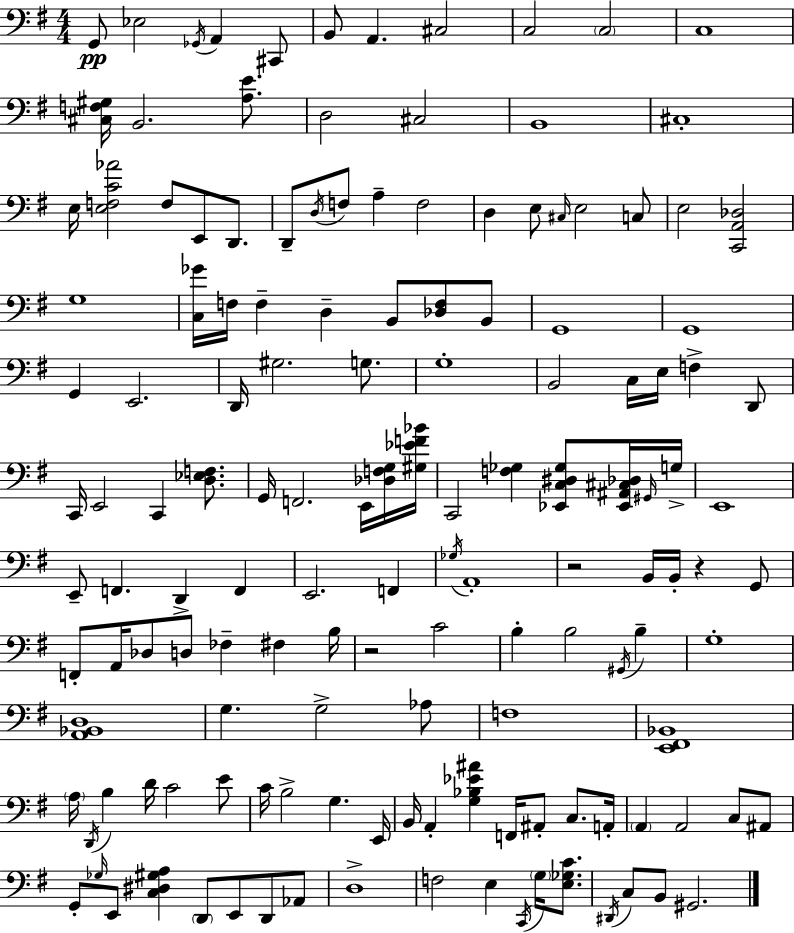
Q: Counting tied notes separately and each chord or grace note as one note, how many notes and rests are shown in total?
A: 144